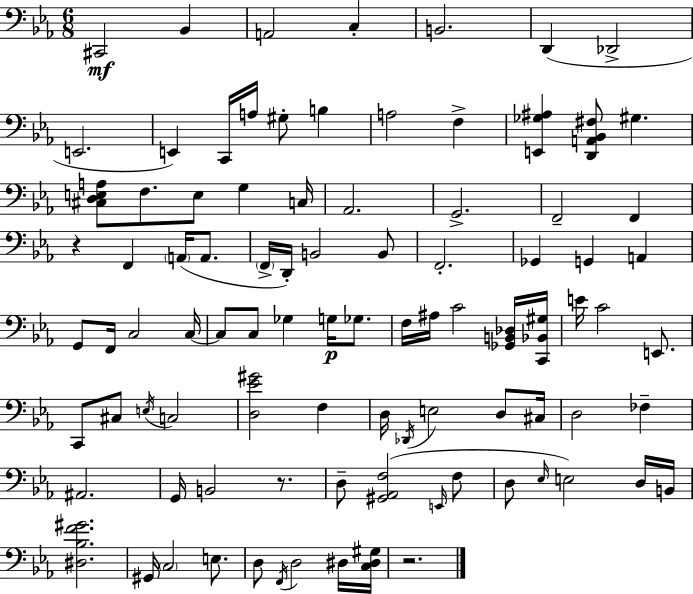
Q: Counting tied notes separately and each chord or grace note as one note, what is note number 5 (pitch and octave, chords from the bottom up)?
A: B2